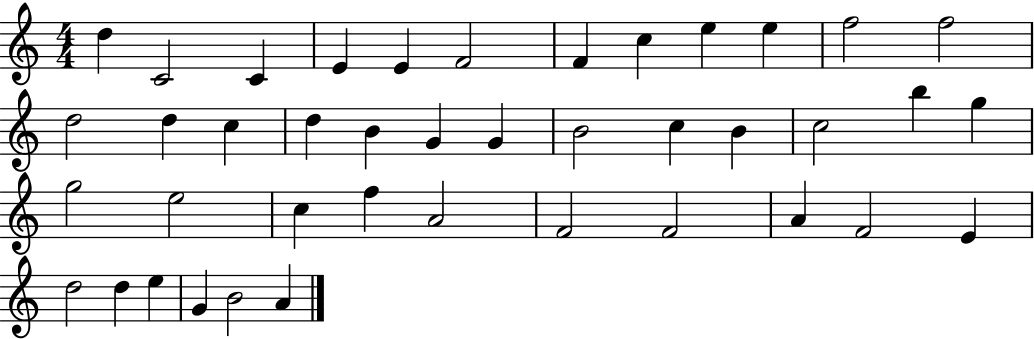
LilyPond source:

{
  \clef treble
  \numericTimeSignature
  \time 4/4
  \key c \major
  d''4 c'2 c'4 | e'4 e'4 f'2 | f'4 c''4 e''4 e''4 | f''2 f''2 | \break d''2 d''4 c''4 | d''4 b'4 g'4 g'4 | b'2 c''4 b'4 | c''2 b''4 g''4 | \break g''2 e''2 | c''4 f''4 a'2 | f'2 f'2 | a'4 f'2 e'4 | \break d''2 d''4 e''4 | g'4 b'2 a'4 | \bar "|."
}